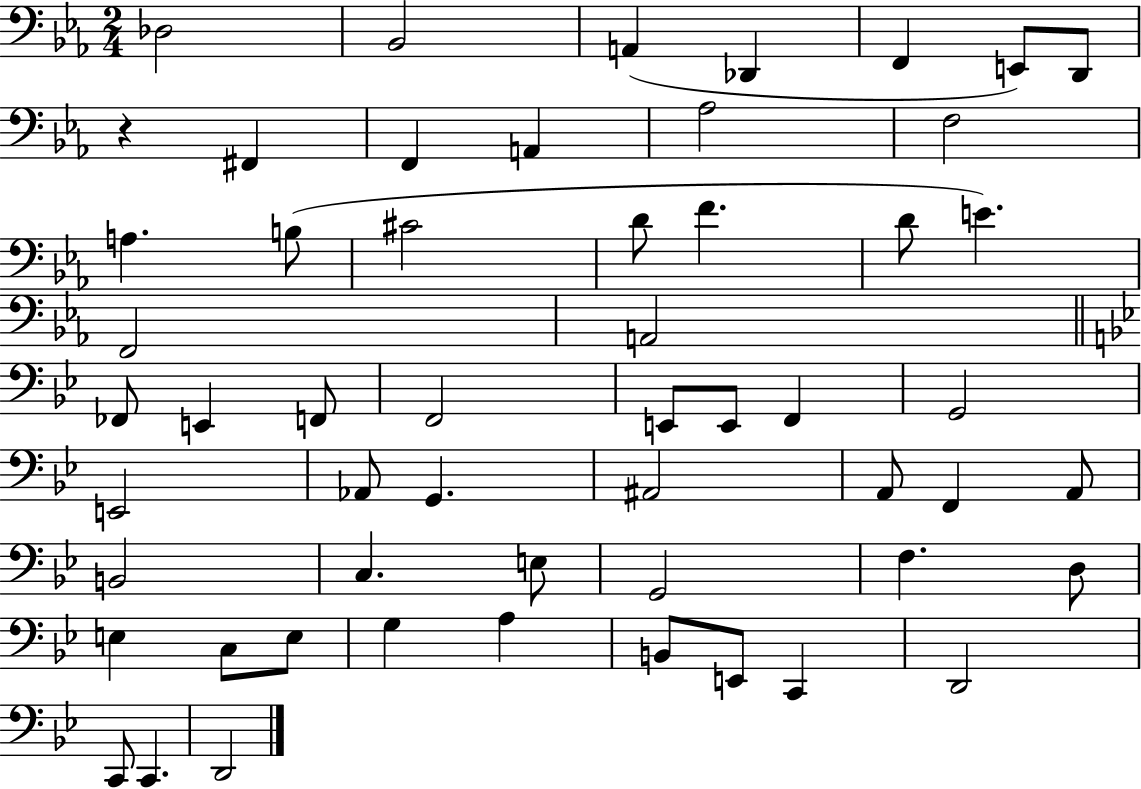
{
  \clef bass
  \numericTimeSignature
  \time 2/4
  \key ees \major
  des2 | bes,2 | a,4( des,4 | f,4 e,8) d,8 | \break r4 fis,4 | f,4 a,4 | aes2 | f2 | \break a4. b8( | cis'2 | d'8 f'4. | d'8 e'4.) | \break f,2 | a,2 | \bar "||" \break \key g \minor fes,8 e,4 f,8 | f,2 | e,8 e,8 f,4 | g,2 | \break e,2 | aes,8 g,4. | ais,2 | a,8 f,4 a,8 | \break b,2 | c4. e8 | g,2 | f4. d8 | \break e4 c8 e8 | g4 a4 | b,8 e,8 c,4 | d,2 | \break c,8 c,4. | d,2 | \bar "|."
}